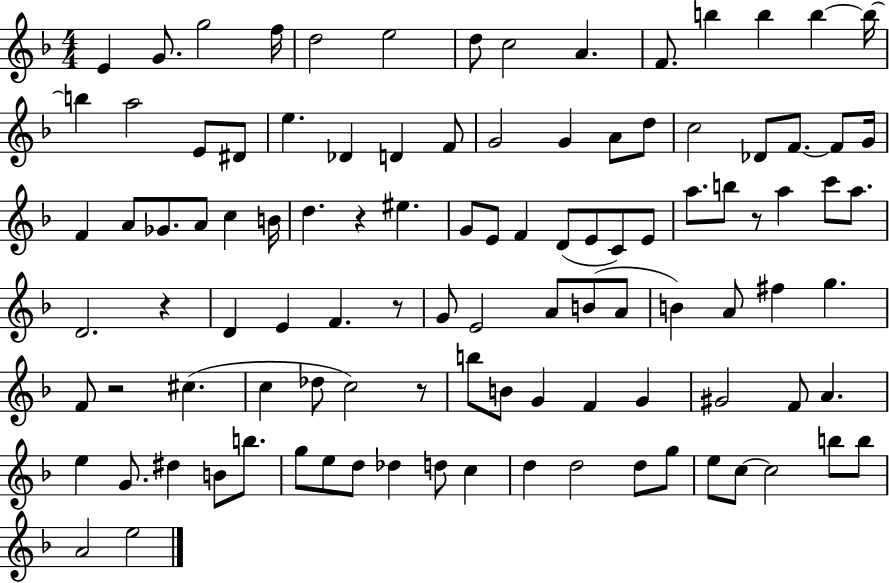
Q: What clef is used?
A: treble